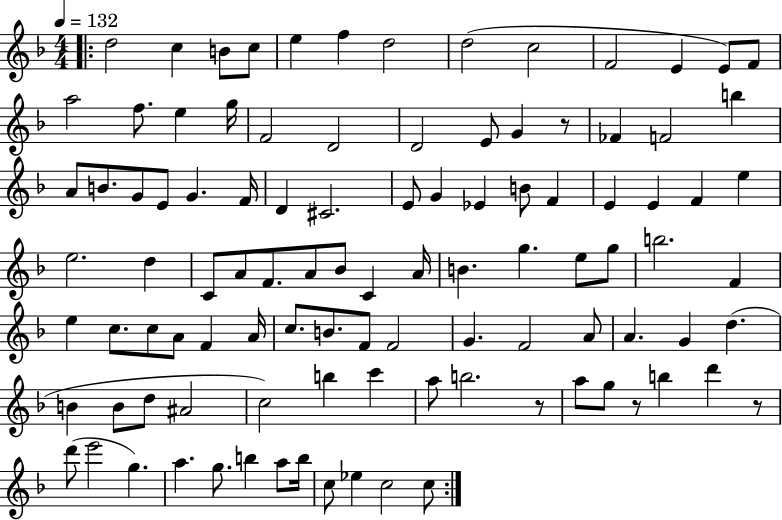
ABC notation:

X:1
T:
M:4/4
L:1/8
Q:1/4=132
K:F
|: d4 c2 =B c | e2 f2 d4 | (d4 c4 | F4 E2 E) F |
a4 f3/2 e2 g/2 | F4 D4 | D4 E G2 z | _F2 =F4 =b2 |
A =B3/2 G E G3 F/2 | D2 ^C6 | E G2 _E2 =B F2 | E2 E2 F2 e2 |
e6 d2 | C A F3/2 A B C2 A/2 | =B3 g3 e g | =b6 F2 |
e2 c3/2 c A F2 A/2 | c3/2 =B3/2 F F4 | G3 F4 A | A3 G2 (d3 |
=B2 =B d ^A4 | c4) =b2 c'2 | a =b6 z | a g z =b2 d'2 z |
(d' e'4 g3) | a3 g3/2 =b2 a =b/2 | c _e2 c4 c :|